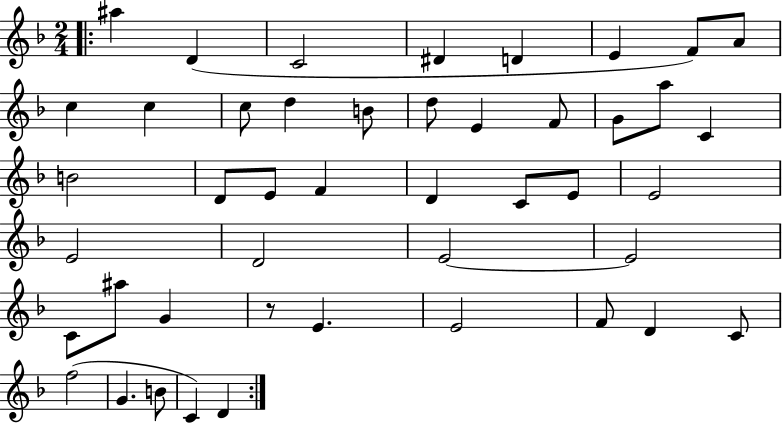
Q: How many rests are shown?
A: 1